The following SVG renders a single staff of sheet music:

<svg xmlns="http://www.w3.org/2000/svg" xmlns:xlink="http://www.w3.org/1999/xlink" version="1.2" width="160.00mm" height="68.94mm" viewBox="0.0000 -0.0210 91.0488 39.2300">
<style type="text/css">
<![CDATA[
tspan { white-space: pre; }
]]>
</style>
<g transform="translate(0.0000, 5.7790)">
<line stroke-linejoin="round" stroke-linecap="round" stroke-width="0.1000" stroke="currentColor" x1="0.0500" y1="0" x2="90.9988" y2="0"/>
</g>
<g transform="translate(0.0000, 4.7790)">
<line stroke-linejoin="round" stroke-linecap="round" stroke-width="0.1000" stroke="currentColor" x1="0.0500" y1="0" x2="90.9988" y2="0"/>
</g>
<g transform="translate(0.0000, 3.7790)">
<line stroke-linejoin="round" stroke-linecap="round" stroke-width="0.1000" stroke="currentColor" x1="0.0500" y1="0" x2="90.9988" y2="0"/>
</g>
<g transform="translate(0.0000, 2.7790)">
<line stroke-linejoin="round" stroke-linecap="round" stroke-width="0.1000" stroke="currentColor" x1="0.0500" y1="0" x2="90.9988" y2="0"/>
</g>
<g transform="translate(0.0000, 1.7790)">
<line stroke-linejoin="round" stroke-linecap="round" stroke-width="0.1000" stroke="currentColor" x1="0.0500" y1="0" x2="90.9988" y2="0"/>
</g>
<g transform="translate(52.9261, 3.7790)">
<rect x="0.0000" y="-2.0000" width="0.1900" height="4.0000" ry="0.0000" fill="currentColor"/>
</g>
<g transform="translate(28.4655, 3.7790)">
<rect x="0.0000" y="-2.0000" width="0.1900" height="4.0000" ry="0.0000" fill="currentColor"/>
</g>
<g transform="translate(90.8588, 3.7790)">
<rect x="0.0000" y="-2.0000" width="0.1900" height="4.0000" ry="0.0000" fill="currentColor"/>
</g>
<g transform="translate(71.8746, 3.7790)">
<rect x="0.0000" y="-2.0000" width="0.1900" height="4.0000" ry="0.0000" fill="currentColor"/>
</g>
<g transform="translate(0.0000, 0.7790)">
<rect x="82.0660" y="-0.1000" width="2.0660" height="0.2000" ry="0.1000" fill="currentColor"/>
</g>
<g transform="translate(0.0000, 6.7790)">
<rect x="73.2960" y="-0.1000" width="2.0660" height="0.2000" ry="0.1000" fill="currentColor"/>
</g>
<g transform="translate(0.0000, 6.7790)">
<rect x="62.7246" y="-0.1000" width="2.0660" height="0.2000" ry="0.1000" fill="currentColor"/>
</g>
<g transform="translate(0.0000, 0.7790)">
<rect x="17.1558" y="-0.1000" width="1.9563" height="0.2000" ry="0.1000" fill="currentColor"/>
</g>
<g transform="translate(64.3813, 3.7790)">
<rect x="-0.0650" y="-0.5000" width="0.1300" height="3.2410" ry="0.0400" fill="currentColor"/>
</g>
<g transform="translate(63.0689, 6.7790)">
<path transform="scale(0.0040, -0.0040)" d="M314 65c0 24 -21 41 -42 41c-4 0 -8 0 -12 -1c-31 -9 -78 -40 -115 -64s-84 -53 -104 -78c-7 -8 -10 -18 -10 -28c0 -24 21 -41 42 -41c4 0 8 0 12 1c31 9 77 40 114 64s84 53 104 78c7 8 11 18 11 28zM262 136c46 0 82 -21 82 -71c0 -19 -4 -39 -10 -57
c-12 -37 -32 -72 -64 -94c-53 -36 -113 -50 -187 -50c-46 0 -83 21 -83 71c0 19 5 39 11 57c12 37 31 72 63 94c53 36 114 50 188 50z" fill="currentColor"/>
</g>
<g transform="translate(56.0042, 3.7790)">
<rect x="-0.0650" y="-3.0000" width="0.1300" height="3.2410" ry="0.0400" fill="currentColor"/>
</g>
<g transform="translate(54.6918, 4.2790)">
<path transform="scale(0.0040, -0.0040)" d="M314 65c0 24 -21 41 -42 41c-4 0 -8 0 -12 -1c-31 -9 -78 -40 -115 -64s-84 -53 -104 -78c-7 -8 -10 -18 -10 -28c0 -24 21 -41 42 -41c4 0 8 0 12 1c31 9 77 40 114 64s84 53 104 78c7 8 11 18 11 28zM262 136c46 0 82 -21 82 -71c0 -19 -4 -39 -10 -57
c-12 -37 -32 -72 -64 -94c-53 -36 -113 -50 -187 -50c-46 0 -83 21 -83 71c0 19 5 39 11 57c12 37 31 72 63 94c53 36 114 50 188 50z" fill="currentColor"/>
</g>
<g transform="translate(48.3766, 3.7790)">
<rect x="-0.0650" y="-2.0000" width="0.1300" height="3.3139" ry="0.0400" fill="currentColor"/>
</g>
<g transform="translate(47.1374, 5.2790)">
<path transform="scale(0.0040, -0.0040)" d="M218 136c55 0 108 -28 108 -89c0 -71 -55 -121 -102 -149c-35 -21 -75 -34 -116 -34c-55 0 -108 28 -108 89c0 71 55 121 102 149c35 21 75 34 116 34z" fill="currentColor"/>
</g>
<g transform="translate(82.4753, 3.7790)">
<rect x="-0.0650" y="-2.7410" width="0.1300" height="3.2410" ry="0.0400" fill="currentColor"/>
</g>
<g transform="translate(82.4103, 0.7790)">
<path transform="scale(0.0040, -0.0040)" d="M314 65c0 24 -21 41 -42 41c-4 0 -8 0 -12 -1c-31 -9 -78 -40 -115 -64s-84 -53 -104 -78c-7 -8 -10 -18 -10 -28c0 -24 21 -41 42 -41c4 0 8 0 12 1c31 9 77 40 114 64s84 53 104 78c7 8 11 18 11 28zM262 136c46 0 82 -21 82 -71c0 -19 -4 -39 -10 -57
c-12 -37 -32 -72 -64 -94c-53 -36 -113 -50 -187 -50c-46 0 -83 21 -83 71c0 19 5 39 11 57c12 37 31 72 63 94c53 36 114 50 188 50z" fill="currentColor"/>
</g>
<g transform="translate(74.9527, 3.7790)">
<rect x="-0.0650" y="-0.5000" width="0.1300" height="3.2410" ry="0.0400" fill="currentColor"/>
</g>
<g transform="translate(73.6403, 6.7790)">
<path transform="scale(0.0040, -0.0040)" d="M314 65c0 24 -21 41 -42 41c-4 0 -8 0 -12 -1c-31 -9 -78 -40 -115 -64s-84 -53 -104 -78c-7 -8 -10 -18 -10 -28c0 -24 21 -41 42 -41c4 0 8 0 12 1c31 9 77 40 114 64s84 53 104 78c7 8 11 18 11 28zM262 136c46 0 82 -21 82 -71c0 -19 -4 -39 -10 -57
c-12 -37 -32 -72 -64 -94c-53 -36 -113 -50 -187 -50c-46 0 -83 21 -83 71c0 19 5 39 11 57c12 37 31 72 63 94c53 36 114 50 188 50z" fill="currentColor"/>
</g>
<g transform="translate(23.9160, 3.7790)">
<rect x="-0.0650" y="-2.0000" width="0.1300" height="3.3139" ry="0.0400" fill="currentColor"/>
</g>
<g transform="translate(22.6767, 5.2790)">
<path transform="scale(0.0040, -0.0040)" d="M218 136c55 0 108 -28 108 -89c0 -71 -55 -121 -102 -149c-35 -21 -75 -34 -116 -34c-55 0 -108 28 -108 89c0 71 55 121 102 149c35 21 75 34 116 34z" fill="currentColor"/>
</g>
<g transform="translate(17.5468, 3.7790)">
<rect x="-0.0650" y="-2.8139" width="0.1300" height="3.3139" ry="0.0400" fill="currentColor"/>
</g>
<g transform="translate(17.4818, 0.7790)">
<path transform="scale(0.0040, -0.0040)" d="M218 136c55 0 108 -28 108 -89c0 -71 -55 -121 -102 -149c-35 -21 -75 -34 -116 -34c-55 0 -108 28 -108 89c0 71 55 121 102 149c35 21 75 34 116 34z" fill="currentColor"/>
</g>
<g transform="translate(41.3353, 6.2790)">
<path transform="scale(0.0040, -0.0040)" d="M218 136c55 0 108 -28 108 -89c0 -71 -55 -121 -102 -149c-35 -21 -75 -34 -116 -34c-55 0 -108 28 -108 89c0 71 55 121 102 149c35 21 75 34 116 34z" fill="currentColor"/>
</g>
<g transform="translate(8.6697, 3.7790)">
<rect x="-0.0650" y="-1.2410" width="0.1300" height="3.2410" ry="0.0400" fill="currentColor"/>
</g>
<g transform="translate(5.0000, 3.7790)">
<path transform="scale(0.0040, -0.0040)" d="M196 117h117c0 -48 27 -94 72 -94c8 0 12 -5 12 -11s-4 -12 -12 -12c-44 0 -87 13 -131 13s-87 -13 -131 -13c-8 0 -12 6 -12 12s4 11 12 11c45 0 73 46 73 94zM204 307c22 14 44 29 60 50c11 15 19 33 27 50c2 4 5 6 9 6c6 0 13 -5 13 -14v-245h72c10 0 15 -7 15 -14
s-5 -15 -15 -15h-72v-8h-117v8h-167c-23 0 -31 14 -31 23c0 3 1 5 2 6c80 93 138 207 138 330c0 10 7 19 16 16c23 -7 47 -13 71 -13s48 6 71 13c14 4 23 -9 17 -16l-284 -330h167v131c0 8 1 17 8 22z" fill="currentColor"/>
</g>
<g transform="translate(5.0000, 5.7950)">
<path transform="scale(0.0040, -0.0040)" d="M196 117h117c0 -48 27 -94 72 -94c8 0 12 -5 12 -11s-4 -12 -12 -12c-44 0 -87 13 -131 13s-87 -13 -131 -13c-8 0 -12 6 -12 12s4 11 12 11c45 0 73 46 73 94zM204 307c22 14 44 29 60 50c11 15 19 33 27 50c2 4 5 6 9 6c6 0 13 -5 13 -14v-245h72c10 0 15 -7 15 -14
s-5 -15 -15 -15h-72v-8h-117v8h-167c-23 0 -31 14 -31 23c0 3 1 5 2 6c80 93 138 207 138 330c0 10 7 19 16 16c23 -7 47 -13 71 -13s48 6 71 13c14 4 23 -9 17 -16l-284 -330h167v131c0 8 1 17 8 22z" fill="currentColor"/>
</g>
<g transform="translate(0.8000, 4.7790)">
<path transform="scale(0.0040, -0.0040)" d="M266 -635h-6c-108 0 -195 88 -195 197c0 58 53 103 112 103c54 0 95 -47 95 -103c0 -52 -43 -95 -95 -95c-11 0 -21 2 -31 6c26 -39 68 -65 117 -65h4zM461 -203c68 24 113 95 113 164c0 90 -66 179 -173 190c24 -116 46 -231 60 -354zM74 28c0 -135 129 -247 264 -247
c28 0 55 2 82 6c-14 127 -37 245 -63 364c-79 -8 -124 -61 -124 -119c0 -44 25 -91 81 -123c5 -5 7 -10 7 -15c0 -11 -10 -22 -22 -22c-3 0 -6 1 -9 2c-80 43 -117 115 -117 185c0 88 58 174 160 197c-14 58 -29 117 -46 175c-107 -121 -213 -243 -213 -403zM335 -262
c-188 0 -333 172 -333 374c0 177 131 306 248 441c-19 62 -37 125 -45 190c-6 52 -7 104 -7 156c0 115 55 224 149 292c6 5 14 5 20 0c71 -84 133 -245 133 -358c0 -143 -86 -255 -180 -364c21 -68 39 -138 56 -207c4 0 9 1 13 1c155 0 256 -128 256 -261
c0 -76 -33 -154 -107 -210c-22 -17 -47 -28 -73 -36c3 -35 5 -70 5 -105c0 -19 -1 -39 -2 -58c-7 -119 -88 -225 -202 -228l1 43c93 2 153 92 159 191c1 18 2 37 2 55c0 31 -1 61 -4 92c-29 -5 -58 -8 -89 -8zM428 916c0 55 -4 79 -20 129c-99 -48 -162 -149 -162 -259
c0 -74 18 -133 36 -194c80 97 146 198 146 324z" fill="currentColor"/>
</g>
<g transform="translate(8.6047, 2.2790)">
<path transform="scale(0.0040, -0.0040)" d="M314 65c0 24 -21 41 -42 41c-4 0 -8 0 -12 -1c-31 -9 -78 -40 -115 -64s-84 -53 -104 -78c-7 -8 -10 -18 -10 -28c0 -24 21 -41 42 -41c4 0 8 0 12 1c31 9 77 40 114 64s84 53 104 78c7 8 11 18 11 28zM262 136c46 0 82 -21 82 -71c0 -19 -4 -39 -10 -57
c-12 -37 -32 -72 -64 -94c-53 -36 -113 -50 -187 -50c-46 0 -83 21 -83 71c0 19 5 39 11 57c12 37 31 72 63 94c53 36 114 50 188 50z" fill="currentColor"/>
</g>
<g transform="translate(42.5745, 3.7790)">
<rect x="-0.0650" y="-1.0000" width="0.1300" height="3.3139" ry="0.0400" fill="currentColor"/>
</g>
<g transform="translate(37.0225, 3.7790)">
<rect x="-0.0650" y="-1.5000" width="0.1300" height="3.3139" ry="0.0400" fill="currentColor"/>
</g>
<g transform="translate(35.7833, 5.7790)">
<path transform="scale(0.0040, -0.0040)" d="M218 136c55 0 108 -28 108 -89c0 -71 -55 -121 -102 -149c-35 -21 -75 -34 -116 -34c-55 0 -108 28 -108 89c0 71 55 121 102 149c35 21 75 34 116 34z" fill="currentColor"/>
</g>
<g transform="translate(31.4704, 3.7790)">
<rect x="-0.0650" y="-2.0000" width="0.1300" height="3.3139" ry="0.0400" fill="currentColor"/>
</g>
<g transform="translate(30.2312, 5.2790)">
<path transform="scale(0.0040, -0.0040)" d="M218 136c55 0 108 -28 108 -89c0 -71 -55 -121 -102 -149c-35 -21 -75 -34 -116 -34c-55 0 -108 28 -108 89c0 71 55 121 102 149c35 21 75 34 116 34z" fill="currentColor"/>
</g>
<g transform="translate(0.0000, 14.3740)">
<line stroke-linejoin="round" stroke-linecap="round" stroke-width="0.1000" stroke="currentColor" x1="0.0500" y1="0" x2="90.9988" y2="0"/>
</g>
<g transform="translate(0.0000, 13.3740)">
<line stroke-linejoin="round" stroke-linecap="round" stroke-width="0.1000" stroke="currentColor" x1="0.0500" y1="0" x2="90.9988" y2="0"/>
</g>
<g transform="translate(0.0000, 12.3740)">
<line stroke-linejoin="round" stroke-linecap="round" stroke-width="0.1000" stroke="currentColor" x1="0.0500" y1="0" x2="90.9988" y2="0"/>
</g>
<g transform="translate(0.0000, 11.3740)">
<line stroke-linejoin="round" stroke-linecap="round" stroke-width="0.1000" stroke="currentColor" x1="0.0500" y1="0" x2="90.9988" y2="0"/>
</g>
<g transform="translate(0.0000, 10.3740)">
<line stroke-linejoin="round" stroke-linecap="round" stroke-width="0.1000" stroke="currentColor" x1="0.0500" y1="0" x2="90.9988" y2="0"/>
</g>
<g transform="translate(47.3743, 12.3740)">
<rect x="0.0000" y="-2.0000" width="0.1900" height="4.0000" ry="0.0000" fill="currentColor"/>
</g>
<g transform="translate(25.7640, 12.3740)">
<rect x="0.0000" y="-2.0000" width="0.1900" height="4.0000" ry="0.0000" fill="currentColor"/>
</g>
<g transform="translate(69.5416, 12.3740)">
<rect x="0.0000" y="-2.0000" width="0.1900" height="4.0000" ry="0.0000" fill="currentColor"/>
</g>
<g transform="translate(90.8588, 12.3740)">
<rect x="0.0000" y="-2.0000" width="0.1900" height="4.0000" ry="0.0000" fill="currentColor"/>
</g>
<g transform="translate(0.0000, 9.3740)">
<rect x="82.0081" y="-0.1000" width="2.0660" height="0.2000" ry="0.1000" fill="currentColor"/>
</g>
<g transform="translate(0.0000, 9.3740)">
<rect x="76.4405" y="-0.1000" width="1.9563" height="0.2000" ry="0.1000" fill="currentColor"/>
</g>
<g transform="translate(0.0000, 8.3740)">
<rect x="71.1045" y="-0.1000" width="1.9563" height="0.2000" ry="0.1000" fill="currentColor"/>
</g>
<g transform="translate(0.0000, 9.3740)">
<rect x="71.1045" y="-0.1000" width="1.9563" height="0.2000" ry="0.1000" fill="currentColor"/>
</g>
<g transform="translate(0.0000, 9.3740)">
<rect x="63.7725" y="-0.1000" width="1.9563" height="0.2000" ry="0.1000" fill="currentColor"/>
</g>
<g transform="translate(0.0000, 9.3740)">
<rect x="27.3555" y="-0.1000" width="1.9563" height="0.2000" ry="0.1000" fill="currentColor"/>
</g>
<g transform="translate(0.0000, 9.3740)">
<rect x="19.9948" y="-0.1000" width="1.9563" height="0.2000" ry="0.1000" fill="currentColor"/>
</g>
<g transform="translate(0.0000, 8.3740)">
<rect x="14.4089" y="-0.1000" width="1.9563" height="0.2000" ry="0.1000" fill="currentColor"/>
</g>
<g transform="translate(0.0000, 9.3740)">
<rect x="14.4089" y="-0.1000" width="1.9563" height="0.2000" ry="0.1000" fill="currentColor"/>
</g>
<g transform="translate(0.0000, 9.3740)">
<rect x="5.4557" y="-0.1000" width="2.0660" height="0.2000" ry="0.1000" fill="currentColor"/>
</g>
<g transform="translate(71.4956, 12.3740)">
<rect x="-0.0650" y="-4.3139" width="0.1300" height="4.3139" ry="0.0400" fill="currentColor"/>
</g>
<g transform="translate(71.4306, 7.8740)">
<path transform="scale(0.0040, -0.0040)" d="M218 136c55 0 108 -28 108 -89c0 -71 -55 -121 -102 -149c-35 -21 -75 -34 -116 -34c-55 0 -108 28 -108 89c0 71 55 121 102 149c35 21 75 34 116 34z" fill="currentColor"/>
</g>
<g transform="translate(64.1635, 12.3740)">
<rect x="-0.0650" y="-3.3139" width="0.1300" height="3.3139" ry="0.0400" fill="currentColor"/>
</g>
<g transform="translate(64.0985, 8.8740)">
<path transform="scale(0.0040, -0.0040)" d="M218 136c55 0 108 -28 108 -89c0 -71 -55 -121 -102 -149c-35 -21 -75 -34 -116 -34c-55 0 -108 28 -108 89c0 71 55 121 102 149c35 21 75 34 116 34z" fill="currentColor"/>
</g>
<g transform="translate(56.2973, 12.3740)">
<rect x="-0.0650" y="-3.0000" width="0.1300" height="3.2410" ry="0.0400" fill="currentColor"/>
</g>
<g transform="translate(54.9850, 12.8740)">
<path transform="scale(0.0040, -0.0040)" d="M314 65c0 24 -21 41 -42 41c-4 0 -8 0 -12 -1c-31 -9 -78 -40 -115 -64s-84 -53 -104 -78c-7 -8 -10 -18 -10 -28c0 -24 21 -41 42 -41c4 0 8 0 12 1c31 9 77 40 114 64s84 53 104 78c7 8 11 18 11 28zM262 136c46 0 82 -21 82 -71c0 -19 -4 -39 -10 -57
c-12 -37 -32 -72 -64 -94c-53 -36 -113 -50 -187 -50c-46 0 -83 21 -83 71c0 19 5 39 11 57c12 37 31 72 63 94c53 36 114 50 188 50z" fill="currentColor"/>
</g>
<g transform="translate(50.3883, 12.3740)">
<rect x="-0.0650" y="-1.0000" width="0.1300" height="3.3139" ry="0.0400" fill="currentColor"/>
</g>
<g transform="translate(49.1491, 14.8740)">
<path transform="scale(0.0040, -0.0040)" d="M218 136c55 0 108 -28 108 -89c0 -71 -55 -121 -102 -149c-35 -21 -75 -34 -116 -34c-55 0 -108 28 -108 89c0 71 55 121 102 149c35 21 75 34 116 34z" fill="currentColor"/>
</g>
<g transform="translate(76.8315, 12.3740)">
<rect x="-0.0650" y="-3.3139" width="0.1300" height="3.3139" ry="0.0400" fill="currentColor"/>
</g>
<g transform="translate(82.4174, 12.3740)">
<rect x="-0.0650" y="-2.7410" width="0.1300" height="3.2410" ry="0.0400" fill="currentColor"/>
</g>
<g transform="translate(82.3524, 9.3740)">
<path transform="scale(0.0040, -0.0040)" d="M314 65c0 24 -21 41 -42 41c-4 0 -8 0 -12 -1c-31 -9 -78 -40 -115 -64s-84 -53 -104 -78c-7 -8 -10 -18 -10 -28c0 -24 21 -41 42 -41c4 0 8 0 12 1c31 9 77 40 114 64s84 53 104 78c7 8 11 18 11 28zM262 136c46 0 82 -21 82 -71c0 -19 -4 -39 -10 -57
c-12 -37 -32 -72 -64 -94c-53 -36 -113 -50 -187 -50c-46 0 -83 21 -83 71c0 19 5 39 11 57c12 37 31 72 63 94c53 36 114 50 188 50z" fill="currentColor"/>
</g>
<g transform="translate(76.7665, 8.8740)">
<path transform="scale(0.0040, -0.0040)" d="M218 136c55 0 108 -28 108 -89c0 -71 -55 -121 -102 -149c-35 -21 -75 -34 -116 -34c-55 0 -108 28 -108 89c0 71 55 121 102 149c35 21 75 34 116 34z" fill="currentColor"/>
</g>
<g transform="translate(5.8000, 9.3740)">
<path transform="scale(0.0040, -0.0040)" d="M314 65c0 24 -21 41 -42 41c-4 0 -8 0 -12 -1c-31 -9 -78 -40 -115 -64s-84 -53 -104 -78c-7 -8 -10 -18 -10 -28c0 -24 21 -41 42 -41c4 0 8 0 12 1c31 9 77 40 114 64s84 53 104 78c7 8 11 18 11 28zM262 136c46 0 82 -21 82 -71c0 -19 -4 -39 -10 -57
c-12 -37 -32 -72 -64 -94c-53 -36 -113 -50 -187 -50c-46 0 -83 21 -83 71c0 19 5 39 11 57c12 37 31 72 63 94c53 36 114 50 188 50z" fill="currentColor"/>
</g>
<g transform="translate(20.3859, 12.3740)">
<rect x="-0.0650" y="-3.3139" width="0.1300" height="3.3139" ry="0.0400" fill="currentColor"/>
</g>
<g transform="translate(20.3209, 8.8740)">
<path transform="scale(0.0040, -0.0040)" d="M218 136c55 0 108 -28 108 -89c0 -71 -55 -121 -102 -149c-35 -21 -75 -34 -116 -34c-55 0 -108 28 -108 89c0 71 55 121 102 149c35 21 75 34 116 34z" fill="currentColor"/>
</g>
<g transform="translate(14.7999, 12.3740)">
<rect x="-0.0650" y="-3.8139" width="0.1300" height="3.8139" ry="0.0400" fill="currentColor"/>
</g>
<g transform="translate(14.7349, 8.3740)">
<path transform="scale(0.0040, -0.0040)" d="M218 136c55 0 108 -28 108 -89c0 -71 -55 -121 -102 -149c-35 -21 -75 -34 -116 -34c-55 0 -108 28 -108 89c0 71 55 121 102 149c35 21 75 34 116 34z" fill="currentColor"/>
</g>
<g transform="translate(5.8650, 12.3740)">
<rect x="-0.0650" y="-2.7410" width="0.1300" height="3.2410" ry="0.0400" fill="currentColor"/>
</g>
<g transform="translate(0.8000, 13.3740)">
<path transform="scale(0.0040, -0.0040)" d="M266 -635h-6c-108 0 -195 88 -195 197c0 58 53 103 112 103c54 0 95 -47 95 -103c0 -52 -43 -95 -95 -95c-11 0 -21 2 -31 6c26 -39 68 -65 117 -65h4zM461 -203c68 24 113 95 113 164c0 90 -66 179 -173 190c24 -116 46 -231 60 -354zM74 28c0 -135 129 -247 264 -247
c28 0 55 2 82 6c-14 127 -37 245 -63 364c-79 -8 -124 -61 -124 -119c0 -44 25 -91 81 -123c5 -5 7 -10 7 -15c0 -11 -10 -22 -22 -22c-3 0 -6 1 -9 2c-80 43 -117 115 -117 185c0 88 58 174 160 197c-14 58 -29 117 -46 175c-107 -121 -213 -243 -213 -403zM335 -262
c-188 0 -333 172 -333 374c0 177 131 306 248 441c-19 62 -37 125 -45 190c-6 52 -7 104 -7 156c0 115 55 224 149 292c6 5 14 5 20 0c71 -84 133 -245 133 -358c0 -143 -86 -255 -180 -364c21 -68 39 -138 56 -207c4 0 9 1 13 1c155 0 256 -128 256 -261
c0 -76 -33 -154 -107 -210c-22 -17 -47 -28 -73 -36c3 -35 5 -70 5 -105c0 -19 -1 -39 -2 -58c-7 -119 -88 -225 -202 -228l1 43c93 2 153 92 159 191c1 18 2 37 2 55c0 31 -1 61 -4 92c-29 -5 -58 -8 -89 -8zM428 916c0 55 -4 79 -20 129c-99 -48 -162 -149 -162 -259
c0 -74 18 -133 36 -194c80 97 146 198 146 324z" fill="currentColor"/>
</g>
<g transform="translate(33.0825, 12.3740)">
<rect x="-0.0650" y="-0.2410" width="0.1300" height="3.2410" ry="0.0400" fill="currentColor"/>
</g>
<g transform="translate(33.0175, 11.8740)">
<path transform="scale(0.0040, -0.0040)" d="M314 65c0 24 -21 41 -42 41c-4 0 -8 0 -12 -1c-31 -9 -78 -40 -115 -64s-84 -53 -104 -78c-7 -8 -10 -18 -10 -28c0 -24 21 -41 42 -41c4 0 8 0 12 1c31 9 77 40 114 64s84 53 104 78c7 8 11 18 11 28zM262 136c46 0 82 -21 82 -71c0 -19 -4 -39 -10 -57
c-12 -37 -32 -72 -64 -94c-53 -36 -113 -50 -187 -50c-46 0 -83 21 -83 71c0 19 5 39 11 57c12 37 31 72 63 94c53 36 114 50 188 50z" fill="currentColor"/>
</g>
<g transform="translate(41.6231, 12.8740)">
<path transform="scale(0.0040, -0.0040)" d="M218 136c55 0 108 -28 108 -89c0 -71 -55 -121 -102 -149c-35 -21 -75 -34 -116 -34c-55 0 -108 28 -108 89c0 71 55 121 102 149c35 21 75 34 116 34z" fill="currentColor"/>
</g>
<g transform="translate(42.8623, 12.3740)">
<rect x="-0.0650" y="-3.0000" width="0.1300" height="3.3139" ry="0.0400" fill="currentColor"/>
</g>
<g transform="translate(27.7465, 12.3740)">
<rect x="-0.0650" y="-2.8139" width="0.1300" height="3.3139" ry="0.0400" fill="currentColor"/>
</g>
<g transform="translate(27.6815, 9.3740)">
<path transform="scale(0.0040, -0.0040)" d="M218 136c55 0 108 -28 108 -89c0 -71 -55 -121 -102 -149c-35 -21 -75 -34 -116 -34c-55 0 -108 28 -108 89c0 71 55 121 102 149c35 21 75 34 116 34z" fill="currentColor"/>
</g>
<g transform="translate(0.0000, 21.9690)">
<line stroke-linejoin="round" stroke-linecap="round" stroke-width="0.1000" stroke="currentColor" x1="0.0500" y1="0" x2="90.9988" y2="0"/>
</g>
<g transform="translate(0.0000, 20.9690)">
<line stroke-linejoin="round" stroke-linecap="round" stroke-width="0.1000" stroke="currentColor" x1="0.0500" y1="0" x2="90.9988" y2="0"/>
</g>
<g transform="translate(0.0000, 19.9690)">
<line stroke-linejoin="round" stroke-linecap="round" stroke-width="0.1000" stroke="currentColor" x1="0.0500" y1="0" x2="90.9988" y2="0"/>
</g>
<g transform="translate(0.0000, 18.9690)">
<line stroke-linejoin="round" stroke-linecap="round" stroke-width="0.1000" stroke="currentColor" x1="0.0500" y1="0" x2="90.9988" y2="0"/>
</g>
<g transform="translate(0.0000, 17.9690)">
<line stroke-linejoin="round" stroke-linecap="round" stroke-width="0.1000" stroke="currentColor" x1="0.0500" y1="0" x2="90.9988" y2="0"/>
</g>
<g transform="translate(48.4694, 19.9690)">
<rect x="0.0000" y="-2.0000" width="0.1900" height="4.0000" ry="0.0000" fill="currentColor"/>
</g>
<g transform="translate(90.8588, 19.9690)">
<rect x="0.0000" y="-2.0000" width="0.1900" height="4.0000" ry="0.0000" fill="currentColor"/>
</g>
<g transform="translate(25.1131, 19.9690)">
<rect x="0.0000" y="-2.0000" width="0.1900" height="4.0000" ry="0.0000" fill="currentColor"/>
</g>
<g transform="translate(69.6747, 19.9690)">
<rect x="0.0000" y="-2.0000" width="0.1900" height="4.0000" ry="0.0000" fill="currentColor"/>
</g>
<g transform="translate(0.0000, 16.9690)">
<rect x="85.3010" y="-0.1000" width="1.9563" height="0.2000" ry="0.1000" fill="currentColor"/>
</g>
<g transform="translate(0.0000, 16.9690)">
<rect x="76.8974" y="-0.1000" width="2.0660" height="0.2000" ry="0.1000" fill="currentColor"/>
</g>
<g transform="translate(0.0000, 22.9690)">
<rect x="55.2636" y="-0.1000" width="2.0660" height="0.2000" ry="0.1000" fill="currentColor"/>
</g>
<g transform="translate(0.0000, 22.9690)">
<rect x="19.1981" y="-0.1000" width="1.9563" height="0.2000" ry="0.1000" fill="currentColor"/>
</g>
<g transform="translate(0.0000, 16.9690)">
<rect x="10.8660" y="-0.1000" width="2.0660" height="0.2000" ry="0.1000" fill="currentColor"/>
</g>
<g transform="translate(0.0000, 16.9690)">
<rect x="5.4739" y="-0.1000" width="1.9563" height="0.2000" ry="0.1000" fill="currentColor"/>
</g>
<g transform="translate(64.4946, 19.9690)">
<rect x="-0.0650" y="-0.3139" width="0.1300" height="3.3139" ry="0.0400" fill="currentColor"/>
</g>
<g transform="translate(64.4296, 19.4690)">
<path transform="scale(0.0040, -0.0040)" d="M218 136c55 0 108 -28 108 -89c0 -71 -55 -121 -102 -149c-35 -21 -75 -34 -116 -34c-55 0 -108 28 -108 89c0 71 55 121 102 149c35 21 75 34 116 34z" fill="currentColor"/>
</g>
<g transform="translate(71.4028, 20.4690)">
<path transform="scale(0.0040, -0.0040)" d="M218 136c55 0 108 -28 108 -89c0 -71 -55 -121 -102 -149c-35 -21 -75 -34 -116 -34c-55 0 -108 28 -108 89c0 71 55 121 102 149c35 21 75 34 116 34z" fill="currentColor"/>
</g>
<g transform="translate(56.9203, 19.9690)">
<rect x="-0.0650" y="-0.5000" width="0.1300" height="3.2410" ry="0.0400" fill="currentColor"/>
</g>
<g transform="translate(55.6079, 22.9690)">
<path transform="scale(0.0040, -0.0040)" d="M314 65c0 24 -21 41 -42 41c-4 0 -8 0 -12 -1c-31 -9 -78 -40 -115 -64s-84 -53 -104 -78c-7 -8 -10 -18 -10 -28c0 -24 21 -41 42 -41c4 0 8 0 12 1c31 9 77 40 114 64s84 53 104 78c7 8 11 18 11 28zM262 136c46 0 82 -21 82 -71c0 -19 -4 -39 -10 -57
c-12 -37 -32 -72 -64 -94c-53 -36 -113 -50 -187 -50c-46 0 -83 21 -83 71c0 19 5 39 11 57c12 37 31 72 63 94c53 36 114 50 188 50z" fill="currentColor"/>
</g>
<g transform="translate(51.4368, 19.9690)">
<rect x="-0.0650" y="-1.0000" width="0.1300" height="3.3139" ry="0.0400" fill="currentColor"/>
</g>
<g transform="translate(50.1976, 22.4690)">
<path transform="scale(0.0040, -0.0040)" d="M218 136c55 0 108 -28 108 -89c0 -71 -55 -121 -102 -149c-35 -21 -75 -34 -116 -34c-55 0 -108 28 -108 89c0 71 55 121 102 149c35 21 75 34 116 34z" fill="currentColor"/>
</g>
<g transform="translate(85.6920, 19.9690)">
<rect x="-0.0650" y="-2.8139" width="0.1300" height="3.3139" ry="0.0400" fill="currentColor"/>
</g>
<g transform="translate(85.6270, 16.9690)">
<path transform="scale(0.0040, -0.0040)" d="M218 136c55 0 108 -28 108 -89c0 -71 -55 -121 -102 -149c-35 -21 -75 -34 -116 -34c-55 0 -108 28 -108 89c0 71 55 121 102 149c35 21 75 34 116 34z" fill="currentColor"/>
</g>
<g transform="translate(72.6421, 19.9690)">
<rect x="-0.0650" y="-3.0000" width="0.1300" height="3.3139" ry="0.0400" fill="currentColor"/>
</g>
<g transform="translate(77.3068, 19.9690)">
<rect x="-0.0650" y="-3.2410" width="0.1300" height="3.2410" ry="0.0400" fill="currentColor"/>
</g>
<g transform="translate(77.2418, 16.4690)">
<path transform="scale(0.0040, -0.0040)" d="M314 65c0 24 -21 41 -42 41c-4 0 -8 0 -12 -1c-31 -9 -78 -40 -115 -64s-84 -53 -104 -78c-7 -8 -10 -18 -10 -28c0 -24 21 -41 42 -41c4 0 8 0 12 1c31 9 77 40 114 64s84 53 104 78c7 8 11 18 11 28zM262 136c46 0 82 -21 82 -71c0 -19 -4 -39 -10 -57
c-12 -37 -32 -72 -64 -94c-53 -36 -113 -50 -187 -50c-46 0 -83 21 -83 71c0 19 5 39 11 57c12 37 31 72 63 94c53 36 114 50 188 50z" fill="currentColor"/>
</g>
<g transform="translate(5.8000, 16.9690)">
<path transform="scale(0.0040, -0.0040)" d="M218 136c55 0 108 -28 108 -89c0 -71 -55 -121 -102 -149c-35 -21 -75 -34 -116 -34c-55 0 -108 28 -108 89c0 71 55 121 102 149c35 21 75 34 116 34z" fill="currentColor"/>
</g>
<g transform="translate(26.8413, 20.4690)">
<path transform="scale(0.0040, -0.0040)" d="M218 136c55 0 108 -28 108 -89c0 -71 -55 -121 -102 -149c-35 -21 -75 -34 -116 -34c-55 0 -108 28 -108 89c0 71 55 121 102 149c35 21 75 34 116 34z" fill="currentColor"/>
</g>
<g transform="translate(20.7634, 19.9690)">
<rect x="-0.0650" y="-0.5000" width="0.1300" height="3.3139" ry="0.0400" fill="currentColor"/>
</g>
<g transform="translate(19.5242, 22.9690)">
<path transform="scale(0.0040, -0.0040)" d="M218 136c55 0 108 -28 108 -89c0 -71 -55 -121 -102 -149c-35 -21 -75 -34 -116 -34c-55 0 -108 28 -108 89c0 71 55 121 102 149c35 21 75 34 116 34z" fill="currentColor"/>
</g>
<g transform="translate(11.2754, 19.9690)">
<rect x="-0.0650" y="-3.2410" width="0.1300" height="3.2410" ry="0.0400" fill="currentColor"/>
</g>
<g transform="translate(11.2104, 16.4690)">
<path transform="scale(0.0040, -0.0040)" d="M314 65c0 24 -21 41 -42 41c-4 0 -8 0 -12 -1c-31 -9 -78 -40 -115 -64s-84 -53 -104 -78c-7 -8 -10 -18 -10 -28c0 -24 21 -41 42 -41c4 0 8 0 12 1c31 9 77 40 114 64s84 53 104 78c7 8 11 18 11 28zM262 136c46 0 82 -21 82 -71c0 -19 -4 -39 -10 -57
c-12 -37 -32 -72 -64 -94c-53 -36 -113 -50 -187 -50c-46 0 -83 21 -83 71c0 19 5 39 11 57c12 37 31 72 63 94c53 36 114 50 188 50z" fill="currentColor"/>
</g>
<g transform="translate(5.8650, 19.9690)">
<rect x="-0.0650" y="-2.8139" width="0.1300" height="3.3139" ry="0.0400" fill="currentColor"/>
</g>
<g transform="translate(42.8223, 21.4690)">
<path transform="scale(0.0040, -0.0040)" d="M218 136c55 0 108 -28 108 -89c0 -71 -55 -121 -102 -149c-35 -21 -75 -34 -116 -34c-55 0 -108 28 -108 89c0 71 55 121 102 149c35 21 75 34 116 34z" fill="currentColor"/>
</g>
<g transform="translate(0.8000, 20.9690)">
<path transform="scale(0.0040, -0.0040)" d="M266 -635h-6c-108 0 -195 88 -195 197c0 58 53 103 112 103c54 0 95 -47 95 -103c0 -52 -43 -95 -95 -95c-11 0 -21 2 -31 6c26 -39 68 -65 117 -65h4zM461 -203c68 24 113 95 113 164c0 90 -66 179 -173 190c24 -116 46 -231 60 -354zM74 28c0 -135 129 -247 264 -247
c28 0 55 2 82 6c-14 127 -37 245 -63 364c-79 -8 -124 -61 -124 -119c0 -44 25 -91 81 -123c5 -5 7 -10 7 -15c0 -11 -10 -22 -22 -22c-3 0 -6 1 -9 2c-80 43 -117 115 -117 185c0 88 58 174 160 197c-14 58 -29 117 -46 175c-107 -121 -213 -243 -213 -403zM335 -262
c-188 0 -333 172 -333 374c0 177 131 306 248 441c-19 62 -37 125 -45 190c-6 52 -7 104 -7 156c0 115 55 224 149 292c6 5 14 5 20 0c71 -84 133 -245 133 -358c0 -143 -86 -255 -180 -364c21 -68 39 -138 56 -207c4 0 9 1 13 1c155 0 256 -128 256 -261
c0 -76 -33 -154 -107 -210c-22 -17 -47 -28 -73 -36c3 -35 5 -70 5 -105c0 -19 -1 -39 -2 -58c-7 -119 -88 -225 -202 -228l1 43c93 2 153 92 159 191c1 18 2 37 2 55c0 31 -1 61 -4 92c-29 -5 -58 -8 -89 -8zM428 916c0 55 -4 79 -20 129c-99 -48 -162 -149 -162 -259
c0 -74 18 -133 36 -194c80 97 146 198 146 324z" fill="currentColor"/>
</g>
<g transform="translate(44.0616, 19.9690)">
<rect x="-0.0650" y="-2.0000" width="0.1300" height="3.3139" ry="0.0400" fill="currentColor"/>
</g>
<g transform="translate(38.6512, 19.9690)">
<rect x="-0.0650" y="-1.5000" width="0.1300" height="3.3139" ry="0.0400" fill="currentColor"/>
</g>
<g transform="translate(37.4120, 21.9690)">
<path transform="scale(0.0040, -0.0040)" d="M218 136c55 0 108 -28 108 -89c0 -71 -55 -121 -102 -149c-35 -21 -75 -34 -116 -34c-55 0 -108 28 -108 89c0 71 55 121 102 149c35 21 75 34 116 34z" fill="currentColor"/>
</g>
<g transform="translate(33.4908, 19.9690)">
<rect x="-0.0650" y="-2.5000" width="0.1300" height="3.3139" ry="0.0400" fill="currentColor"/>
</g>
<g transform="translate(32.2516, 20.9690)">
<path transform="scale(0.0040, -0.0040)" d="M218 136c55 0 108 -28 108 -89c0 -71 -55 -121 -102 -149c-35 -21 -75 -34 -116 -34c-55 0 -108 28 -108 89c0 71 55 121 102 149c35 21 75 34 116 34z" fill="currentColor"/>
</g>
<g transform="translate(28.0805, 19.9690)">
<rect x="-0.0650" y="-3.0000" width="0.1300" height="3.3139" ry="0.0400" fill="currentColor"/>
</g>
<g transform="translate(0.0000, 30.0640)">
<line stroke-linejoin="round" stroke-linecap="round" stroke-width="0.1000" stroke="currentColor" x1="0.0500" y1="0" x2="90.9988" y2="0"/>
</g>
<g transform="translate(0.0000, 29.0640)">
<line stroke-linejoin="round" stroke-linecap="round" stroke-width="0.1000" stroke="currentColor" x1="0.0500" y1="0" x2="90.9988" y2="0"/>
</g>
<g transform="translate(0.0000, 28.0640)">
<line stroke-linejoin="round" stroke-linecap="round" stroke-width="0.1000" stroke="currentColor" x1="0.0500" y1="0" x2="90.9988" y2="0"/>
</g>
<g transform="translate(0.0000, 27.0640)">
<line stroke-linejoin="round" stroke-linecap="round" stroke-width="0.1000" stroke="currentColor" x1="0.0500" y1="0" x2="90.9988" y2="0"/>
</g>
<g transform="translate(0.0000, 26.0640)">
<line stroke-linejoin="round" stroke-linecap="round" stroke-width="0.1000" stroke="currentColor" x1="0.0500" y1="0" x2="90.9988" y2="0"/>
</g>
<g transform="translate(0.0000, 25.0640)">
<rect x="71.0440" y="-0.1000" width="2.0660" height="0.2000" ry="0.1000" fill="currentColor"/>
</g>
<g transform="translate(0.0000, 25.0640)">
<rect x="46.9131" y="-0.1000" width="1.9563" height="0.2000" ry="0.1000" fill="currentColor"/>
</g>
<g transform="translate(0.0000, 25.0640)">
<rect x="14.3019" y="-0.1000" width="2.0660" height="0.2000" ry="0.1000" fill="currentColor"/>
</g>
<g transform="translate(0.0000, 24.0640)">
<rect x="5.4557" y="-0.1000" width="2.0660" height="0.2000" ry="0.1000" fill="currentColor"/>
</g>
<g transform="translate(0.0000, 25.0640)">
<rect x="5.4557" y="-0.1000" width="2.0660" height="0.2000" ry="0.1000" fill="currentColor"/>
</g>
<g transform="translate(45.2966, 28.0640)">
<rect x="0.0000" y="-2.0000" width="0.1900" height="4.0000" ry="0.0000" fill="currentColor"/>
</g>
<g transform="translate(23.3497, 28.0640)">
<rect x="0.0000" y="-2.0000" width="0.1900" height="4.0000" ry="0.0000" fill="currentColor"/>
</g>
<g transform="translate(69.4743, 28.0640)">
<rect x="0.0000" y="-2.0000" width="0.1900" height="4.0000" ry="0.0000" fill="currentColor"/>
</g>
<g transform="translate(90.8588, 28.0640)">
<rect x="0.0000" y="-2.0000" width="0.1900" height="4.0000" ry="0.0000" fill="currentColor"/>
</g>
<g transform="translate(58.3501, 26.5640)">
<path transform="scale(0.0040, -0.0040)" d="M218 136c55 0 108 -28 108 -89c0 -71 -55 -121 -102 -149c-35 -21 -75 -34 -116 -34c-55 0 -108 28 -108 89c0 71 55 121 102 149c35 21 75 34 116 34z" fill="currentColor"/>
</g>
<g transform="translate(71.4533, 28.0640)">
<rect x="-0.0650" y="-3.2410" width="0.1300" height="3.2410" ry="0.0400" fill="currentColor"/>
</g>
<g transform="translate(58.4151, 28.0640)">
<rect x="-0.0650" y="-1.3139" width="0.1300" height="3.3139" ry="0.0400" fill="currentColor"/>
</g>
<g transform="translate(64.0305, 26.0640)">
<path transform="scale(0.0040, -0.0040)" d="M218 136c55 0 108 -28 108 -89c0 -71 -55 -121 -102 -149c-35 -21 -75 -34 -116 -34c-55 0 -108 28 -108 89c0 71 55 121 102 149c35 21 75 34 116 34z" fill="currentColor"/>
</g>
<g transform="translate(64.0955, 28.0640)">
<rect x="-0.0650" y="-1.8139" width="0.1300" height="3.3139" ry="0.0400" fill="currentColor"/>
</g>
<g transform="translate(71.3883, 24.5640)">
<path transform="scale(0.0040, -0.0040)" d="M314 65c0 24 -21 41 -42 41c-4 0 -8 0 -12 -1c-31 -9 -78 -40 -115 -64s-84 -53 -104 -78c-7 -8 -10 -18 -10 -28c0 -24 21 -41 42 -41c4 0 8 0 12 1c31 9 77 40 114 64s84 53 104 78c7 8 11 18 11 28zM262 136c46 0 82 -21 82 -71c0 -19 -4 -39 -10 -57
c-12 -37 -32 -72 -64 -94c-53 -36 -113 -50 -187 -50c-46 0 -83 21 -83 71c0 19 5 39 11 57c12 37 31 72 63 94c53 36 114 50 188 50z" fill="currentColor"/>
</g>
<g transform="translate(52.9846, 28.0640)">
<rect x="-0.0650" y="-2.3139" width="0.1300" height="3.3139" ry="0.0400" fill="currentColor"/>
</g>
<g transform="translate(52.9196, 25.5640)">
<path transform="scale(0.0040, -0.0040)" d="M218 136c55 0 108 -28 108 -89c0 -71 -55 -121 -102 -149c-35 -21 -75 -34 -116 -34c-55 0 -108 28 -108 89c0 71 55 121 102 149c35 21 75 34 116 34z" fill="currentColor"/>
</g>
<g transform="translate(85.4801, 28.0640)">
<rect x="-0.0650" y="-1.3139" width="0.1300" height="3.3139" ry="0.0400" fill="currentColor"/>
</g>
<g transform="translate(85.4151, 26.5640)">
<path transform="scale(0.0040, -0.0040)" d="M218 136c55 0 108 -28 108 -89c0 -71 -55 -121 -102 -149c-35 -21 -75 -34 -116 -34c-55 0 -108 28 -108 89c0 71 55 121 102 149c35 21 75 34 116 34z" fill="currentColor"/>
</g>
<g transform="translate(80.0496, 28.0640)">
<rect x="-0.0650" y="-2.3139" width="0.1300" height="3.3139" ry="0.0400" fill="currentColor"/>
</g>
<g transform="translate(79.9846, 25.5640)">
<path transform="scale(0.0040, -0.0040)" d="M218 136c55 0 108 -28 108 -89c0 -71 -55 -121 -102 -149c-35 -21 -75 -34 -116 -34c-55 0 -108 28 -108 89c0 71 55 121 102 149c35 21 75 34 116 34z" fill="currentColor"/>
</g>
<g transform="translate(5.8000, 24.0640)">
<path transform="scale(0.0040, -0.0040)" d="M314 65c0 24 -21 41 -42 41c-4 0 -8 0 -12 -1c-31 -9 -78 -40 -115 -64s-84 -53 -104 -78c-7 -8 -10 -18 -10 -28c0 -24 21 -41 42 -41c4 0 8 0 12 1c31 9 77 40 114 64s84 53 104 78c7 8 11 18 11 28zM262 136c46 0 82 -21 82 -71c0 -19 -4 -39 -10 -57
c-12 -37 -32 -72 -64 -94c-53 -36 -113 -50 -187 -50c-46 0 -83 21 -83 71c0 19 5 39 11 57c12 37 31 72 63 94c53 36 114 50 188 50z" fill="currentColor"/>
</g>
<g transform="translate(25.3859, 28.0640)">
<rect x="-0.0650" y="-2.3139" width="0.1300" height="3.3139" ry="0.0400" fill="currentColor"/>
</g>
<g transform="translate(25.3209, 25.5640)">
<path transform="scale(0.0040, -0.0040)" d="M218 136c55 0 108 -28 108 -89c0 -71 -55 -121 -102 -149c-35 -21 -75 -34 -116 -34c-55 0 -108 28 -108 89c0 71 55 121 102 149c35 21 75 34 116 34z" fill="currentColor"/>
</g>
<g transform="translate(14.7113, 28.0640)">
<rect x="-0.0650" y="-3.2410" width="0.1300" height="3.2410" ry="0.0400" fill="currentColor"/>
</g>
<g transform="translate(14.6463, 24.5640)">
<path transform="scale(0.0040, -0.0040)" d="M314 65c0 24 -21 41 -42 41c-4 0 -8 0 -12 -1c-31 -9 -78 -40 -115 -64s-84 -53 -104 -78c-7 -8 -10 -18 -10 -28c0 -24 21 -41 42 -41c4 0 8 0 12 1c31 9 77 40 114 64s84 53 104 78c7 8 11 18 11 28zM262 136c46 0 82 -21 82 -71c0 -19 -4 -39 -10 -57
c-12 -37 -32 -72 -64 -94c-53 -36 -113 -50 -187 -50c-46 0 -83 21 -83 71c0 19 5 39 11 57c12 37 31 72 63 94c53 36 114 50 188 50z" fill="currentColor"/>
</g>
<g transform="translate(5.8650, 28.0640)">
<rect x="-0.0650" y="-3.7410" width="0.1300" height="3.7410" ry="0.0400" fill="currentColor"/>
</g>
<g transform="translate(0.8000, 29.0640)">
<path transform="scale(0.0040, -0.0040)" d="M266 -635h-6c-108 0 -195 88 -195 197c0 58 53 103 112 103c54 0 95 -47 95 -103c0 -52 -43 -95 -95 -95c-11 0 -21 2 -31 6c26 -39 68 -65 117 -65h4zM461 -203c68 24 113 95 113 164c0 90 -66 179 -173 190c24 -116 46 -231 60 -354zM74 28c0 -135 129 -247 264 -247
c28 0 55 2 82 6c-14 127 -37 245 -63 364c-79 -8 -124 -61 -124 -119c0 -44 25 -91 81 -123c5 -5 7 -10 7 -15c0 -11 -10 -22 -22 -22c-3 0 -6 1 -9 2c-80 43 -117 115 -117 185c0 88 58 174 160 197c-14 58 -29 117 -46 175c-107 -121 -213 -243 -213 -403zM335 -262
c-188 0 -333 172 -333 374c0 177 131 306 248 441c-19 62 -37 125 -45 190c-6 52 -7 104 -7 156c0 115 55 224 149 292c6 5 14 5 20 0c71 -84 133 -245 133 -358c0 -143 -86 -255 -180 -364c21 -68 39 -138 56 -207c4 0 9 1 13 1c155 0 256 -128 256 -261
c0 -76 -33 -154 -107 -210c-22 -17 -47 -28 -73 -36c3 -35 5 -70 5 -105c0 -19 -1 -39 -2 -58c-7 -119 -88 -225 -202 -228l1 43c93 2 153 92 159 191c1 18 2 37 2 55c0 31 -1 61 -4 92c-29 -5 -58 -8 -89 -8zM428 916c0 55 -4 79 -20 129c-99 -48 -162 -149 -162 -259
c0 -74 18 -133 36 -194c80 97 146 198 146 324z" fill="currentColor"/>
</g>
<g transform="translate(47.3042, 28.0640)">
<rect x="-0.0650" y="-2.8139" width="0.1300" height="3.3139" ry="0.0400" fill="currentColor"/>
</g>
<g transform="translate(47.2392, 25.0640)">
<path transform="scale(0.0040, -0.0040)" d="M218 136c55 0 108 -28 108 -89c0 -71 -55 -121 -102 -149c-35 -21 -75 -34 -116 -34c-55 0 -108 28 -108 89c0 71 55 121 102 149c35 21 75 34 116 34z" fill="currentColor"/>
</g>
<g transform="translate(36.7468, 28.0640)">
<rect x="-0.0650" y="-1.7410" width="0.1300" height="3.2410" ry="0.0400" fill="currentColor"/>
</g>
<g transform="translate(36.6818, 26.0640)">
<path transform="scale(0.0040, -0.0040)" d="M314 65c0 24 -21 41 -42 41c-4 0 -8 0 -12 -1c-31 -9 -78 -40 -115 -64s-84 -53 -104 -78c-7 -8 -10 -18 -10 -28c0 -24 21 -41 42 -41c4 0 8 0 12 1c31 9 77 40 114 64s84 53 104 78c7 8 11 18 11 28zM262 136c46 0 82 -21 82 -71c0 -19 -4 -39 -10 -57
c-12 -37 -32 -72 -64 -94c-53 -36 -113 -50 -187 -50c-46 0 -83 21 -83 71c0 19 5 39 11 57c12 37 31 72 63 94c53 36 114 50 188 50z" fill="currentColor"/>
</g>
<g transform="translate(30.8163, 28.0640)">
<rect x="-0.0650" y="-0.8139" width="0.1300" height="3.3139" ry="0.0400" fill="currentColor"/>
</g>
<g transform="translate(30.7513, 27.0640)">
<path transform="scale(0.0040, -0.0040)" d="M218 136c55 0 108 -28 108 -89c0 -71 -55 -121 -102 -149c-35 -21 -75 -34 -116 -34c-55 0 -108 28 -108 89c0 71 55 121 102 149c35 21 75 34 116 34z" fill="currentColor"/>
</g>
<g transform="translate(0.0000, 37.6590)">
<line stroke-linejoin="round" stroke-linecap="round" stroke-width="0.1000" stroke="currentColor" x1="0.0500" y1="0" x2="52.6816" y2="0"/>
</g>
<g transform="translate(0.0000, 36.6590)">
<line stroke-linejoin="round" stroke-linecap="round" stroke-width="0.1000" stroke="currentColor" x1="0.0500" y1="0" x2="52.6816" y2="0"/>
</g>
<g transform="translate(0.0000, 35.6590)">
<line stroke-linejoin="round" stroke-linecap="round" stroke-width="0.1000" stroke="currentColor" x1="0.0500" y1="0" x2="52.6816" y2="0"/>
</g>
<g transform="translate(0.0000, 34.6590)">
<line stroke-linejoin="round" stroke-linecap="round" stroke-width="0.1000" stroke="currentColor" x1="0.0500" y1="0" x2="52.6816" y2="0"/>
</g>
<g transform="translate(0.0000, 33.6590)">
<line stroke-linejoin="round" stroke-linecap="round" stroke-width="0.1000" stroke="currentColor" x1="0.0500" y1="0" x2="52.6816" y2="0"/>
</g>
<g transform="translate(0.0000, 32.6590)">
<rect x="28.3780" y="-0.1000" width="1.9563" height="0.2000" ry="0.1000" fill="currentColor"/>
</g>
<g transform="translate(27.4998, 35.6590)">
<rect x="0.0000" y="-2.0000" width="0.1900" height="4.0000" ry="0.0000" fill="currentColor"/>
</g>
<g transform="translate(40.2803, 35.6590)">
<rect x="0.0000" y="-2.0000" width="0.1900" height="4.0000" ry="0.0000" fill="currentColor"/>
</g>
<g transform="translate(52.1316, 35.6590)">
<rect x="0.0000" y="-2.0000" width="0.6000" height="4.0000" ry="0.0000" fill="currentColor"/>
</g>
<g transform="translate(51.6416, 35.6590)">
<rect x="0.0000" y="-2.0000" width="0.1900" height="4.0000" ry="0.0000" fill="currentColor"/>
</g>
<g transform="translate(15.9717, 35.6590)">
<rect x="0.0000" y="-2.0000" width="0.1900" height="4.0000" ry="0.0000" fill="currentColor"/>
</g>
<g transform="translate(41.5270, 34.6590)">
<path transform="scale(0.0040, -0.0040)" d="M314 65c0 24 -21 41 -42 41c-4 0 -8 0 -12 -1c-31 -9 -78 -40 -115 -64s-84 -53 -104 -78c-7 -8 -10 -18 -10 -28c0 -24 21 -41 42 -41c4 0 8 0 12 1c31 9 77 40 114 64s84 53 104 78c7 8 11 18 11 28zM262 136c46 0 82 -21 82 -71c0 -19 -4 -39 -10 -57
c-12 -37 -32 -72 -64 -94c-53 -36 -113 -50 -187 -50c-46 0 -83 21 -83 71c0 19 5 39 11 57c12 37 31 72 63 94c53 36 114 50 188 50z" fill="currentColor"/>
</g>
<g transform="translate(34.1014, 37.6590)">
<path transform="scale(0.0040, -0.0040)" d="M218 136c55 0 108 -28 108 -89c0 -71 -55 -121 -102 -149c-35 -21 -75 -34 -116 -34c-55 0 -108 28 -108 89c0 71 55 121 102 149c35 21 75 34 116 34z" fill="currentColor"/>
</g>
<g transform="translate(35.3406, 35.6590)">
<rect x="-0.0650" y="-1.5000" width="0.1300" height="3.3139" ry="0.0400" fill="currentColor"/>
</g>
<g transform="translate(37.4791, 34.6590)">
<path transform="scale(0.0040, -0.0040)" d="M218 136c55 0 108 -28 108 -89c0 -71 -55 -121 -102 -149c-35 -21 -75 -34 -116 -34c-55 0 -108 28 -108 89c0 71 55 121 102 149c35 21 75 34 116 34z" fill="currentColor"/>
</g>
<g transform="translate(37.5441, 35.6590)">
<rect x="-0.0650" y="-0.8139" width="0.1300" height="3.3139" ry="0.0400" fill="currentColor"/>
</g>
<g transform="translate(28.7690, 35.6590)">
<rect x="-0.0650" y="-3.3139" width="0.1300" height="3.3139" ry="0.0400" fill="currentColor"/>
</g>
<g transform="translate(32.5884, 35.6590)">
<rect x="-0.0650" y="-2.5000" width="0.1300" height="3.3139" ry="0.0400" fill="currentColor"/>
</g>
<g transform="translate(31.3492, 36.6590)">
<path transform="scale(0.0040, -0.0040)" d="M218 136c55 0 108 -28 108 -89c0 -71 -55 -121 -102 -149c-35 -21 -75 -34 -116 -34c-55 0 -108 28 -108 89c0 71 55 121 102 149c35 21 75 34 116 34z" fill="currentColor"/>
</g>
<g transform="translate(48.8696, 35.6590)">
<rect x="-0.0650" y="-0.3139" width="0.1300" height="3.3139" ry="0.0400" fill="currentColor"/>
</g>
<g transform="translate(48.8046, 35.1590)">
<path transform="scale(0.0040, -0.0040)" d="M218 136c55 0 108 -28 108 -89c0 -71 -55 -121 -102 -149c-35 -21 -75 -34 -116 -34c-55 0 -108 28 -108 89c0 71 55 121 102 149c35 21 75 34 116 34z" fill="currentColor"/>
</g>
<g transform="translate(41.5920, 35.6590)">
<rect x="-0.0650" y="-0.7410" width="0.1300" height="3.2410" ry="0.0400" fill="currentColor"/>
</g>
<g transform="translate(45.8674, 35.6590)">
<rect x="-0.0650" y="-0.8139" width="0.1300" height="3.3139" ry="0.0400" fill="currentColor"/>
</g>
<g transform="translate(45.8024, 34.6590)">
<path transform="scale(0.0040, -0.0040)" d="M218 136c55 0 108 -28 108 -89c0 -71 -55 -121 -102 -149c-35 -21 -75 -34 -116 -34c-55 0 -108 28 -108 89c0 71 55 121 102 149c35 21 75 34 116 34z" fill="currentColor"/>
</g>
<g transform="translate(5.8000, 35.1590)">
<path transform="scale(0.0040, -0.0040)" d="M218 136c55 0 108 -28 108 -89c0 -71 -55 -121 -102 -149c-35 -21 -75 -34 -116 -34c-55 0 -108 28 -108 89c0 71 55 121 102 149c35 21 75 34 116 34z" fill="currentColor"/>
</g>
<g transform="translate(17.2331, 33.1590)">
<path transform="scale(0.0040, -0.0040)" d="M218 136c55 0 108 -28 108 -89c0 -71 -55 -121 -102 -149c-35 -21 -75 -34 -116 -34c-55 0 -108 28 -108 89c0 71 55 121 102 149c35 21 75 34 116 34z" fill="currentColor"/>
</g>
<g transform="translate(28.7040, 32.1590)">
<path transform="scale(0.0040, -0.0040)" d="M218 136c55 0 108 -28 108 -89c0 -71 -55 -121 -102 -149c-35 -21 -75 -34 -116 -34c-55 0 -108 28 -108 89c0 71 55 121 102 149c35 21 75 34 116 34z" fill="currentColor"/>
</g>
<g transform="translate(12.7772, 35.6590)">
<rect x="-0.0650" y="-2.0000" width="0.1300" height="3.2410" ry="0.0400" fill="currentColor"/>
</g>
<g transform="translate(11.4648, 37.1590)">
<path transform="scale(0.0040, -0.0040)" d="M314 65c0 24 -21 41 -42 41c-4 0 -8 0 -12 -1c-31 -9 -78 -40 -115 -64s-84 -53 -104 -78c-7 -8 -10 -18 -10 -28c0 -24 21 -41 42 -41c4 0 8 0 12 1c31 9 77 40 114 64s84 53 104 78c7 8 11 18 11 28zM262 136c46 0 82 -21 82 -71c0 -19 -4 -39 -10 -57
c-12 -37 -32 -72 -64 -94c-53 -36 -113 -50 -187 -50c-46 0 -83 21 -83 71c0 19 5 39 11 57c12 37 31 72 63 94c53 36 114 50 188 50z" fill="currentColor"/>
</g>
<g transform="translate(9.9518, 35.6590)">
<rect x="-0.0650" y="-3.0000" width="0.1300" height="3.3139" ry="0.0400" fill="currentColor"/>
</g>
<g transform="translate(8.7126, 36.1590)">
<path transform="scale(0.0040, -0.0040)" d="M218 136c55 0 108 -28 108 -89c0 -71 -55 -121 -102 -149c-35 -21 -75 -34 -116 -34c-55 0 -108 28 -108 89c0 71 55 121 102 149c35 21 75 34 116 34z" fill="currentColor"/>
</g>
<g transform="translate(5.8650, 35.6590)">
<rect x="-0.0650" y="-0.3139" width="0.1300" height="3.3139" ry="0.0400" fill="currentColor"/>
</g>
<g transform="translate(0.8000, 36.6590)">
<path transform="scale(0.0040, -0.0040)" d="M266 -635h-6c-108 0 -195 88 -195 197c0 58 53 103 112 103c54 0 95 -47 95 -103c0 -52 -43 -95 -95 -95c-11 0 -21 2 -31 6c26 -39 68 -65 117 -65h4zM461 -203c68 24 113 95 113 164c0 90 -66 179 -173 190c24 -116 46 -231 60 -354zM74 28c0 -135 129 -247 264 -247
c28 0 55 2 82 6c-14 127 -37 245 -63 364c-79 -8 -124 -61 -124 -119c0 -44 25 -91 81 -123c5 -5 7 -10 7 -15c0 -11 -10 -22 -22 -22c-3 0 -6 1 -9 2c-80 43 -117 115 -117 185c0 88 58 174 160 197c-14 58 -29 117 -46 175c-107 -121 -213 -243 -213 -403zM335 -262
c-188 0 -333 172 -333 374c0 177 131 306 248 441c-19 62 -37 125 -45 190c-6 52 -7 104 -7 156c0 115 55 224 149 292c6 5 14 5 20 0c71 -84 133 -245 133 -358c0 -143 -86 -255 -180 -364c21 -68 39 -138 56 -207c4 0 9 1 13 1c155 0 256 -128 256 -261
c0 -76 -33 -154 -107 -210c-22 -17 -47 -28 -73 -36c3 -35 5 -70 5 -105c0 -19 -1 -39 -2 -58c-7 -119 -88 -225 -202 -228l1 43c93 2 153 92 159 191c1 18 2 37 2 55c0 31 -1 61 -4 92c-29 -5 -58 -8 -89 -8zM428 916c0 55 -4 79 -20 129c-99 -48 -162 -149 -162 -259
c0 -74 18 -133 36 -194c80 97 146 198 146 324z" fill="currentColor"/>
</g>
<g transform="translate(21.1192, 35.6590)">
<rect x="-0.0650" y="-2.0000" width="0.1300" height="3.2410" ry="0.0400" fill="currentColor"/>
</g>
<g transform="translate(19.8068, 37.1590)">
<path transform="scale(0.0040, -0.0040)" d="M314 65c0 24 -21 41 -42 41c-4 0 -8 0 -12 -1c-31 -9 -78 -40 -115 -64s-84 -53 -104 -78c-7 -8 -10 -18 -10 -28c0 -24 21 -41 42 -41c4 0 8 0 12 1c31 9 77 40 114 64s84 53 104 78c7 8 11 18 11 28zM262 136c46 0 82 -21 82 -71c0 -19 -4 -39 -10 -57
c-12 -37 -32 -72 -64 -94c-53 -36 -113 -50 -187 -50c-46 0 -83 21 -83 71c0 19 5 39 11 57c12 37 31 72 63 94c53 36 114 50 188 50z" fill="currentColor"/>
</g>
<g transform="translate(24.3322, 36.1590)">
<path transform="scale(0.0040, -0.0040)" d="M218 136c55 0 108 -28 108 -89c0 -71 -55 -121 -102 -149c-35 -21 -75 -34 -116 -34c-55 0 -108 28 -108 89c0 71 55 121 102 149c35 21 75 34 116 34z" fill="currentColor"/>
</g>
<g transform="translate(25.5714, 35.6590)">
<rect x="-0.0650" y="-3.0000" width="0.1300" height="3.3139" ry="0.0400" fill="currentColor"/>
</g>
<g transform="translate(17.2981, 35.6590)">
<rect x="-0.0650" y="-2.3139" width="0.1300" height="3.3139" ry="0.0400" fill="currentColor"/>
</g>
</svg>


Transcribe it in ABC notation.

X:1
T:
M:4/4
L:1/8
K:C
e4 a2 F2 | F2 E2 D2 F2 | A4 C4 | C4 a4 |
a4 c'2 b2 | a2 c4 A2 | D2 A4 b2 | d'2 b2 a4 |
a2 b4 C2 | A2 G2 E2 F2 | D2 C4 c2 | A2 b4 a2 |
c'4 b4 | g2 d2 f4 | a2 g2 e2 f2 | b4 g2 e2 |
c2 A2 F4 | g2 F4 A2 | b2 G2 E2 d2 | d4 d2 c2 |]